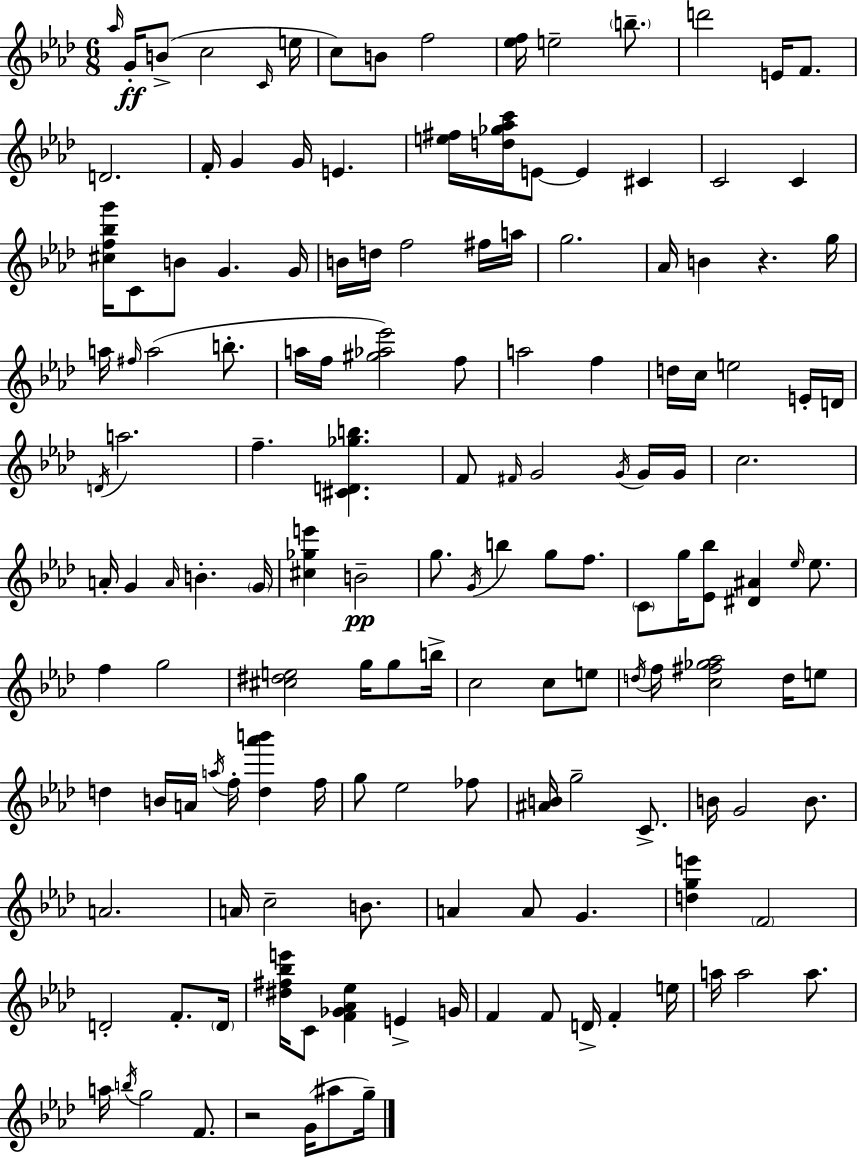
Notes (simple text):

{Ab5/s} G4/s B4/e C5/h {C4/s} E5/s C5/e B4/e F5/h [Eb5,F5]/s E5/h B5/e. D6/h E4/s F4/e. D4/h. F4/s G4/q G4/s E4/q. [E5,F#5]/s [D5,Gb5,Ab5,C6]/s E4/e E4/q C#4/q C4/h C4/q [C#5,F5,Bb5,G6]/s C4/e B4/e G4/q. G4/s B4/s D5/s F5/h F#5/s A5/s G5/h. Ab4/s B4/q R/q. G5/s A5/s {F#5/s} A5/h B5/e. A5/s F5/s [G#5,Ab5,Eb6]/h F5/e A5/h F5/q D5/s C5/s E5/h E4/s D4/s {D4/s} A5/h. F5/q. [C#4,D4,Gb5,B5]/q. F4/e {F#4/s} G4/h {G4/s} G4/s G4/s C5/h. A4/s G4/q {A4/s} B4/q. G4/s [C#5,Gb5,E6]/q B4/h G5/e. {G4/s} B5/q G5/e F5/e. C4/e G5/s [Eb4,Bb5]/e [D#4,A#4]/q {Eb5/s} Eb5/e. F5/q G5/h [C#5,D#5,E5]/h G5/s G5/e B5/s C5/h C5/e E5/e {D5/s} F5/s [C5,F#5,Gb5,Ab5]/h D5/s E5/e D5/q B4/s A4/s {A5/s} F5/s [D5,Ab6,B6]/q F5/s G5/e Eb5/h Fb5/e [A#4,B4]/s G5/h C4/e. B4/s G4/h B4/e. A4/h. A4/s C5/h B4/e. A4/q A4/e G4/q. [D5,G5,E6]/q F4/h D4/h F4/e. D4/s [D#5,F#5,Bb5,E6]/s C4/e [F4,Gb4,Ab4,Eb5]/q E4/q G4/s F4/q F4/e D4/s F4/q E5/s A5/s A5/h A5/e. A5/s {B5/s} G5/h F4/e. R/h G4/s A#5/e G5/s